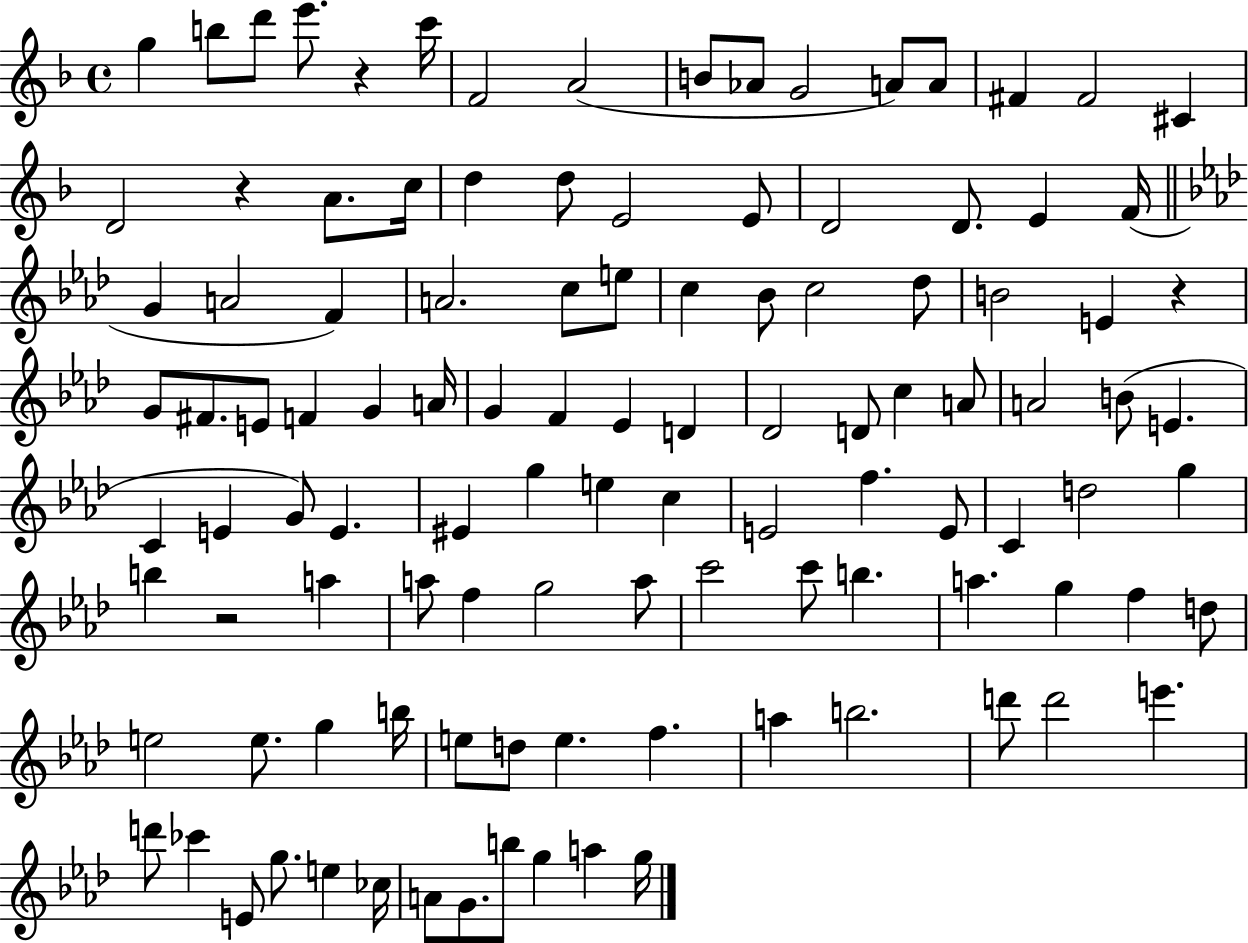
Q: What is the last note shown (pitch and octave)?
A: G5